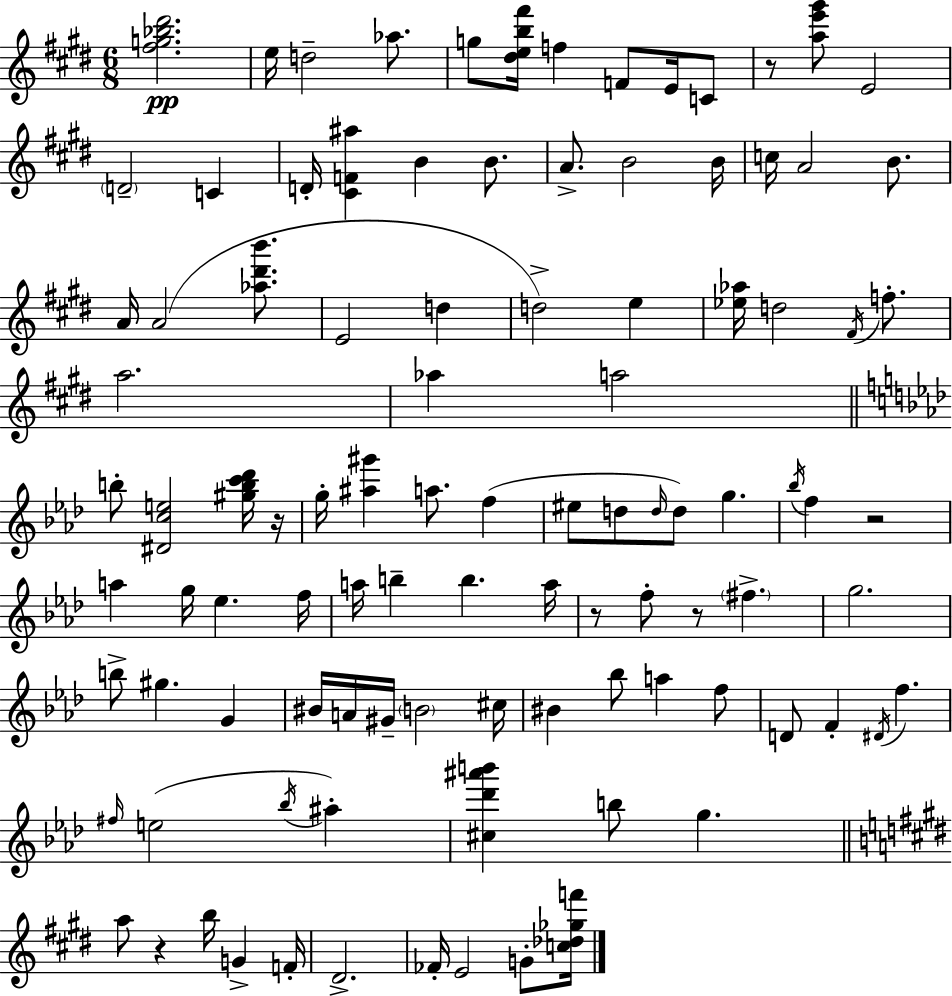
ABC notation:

X:1
T:
M:6/8
L:1/8
K:E
!pp![f=g_bd']6 | e/2 !tenuto!=d4 _a3/2 | =g [debf']/2 =f2 =F E/2 =C | z [ae'g'] E4 |
!tenuto!=D4 =C2 | .=D/2 [C=F^a]2 B2 B3/2 | !accent!A3/2 B4 B/2 | =c/2 A4 B3/2 |
A/2 (A4 [_ad'b']3/2 | E4 =d2 | !accent!=d4) e2 | [_e_a]/2 =d4 {/F/2} .=f3/2 |
a6 | _a2 =a4 ||
K:Fm
.=b [^Dc=e]4 [^g=bc'_d']/2 z/2 | .g/2 [^a^g']2 =a3/2 (f2 | ^e =d {=d/2} =d) g3 | {/b/2} f2 z4 |
=a2 g/2 e3 f/2 | =a/2 !tenuto!=b2 =b3 =a/2 | z .f z !accent!^f3 | g6 |
!accent!=b ^g3 =G2 | ^B/2 =A/2 !tenuto!^G/2 =B4 ^c/2 | ^B2 _b =a2 f | =D .F2 {/^D/2} f3 |
{^f/2} (=e4 {/b/2} .^a2) | [^cd'^a'=b']2 =b g3 ||
K:E
a z2 b/2 !accent!=G2 .=F/2 | !accent!D6 | ._F/2 E4 .=G [=c_d_g=f']/2 |]